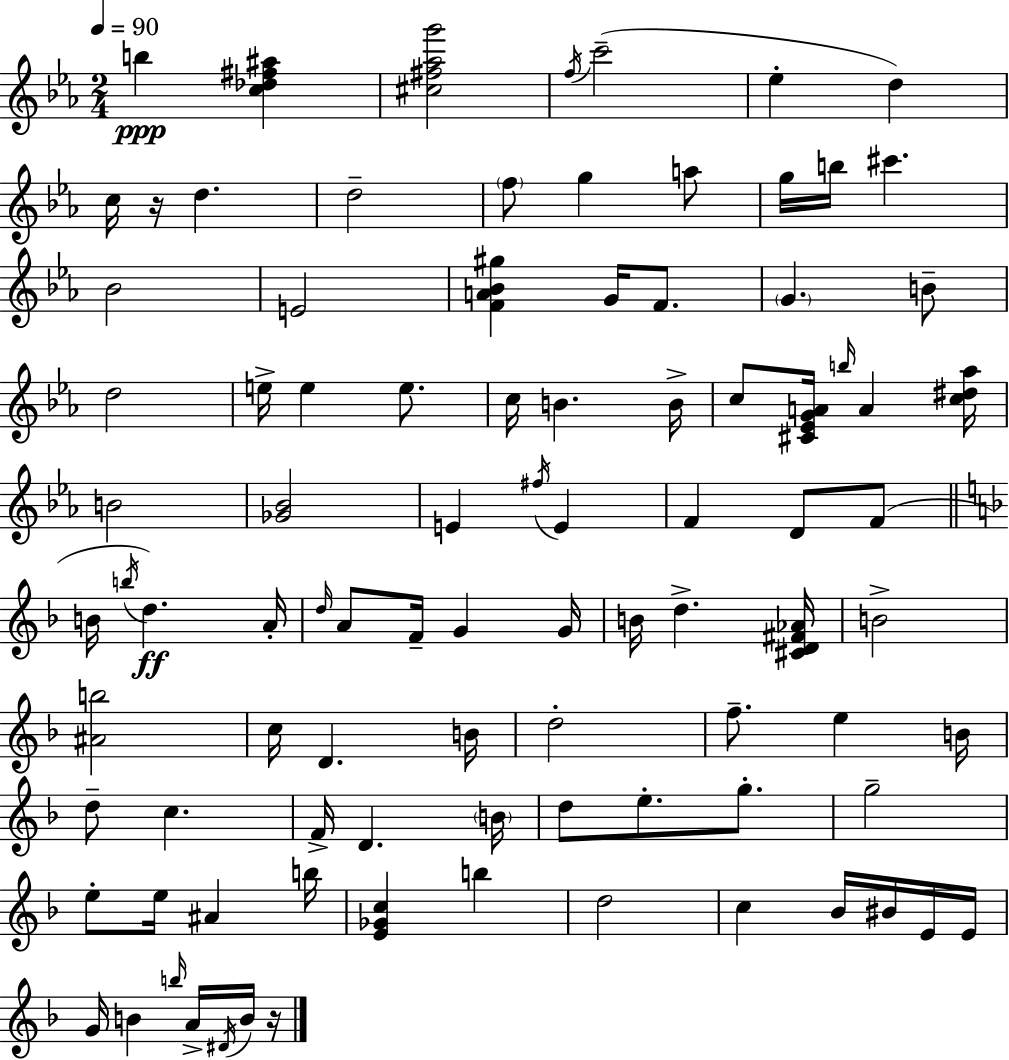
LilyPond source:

{
  \clef treble
  \numericTimeSignature
  \time 2/4
  \key c \minor
  \tempo 4 = 90
  b''4\ppp <c'' des'' fis'' ais''>4 | <cis'' fis'' aes'' g'''>2 | \acciaccatura { f''16 } c'''2--( | ees''4-. d''4) | \break c''16 r16 d''4. | d''2-- | \parenthesize f''8 g''4 a''8 | g''16 b''16 cis'''4. | \break bes'2 | e'2 | <f' a' bes' gis''>4 g'16 f'8. | \parenthesize g'4. b'8-- | \break d''2 | e''16-> e''4 e''8. | c''16 b'4. b'16-> | c''8 <cis' ees' g' a'>16 \grace { b''16 } a'4 <c'' dis'' aes''>16 | \break b'2 | <ges' bes'>2 | e'4 \acciaccatura { fis''16 } e'4 | f'4 d'8 f'8( | \break \bar "||" \break \key d \minor b'16 \acciaccatura { b''16 } d''4.\ff) a'16-. | \grace { d''16 } a'8 f'16-- g'4 g'16 | b'16 d''4.-> <cis' d' fis' aes'>16 | b'2-> | \break <ais' b''>2 | c''16 d'4. b'16 | d''2-. | f''8.-- e''4 b'16 | \break d''8-- c''4. | f'16-> d'4. \parenthesize b'16 | d''8 e''8.-. g''8.-. | g''2-- | \break e''8-. e''16 ais'4 b''16 | <e' ges' c''>4 b''4 | d''2 | c''4 bes'16 bis'16 e'16 e'16 | \break g'16 b'4 \grace { b''16 } a'16-> \acciaccatura { dis'16 } b'16 r16 | \bar "|."
}